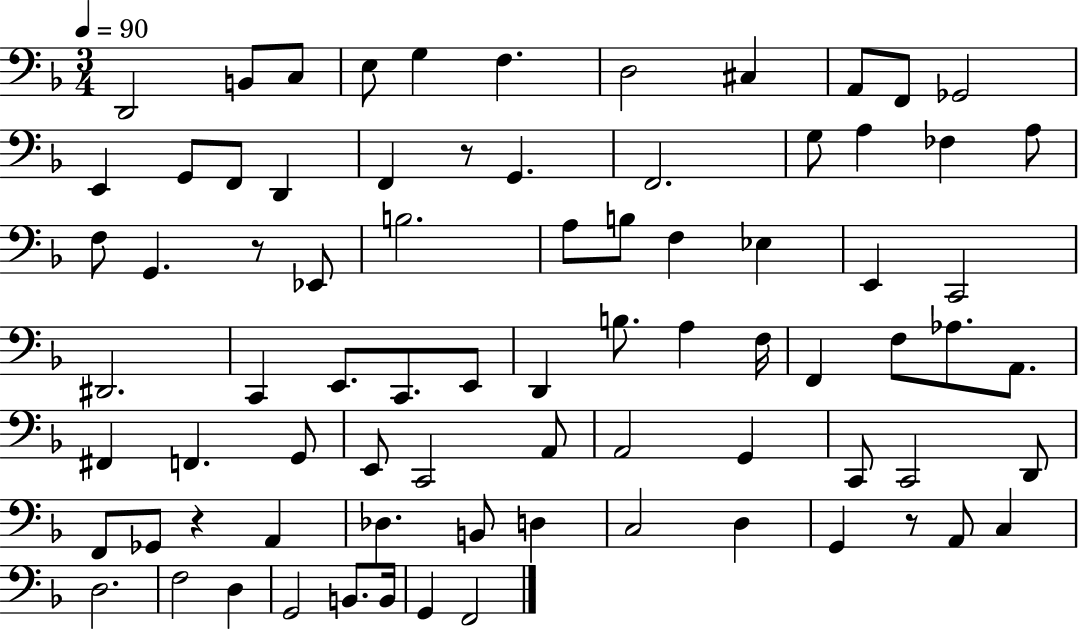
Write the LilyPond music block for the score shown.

{
  \clef bass
  \numericTimeSignature
  \time 3/4
  \key f \major
  \tempo 4 = 90
  d,2 b,8 c8 | e8 g4 f4. | d2 cis4 | a,8 f,8 ges,2 | \break e,4 g,8 f,8 d,4 | f,4 r8 g,4. | f,2. | g8 a4 fes4 a8 | \break f8 g,4. r8 ees,8 | b2. | a8 b8 f4 ees4 | e,4 c,2 | \break dis,2. | c,4 e,8. c,8. e,8 | d,4 b8. a4 f16 | f,4 f8 aes8. a,8. | \break fis,4 f,4. g,8 | e,8 c,2 a,8 | a,2 g,4 | c,8 c,2 d,8 | \break f,8 ges,8 r4 a,4 | des4. b,8 d4 | c2 d4 | g,4 r8 a,8 c4 | \break d2. | f2 d4 | g,2 b,8. b,16 | g,4 f,2 | \break \bar "|."
}